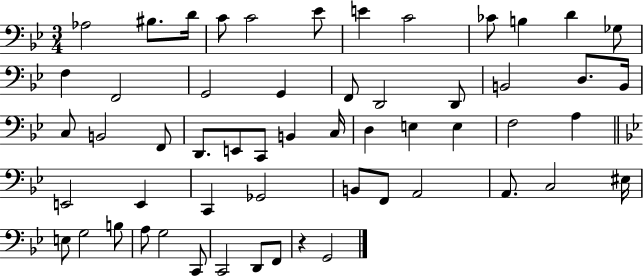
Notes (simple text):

Ab3/h B#3/e. D4/s C4/e C4/h Eb4/e E4/q C4/h Cb4/e B3/q D4/q Gb3/e F3/q F2/h G2/h G2/q F2/e D2/h D2/e B2/h D3/e. B2/s C3/e B2/h F2/e D2/e. E2/e C2/e B2/q C3/s D3/q E3/q E3/q F3/h A3/q E2/h E2/q C2/q Gb2/h B2/e F2/e A2/h A2/e. C3/h E#3/s E3/e G3/h B3/e A3/e G3/h C2/e C2/h D2/e F2/e R/q G2/h